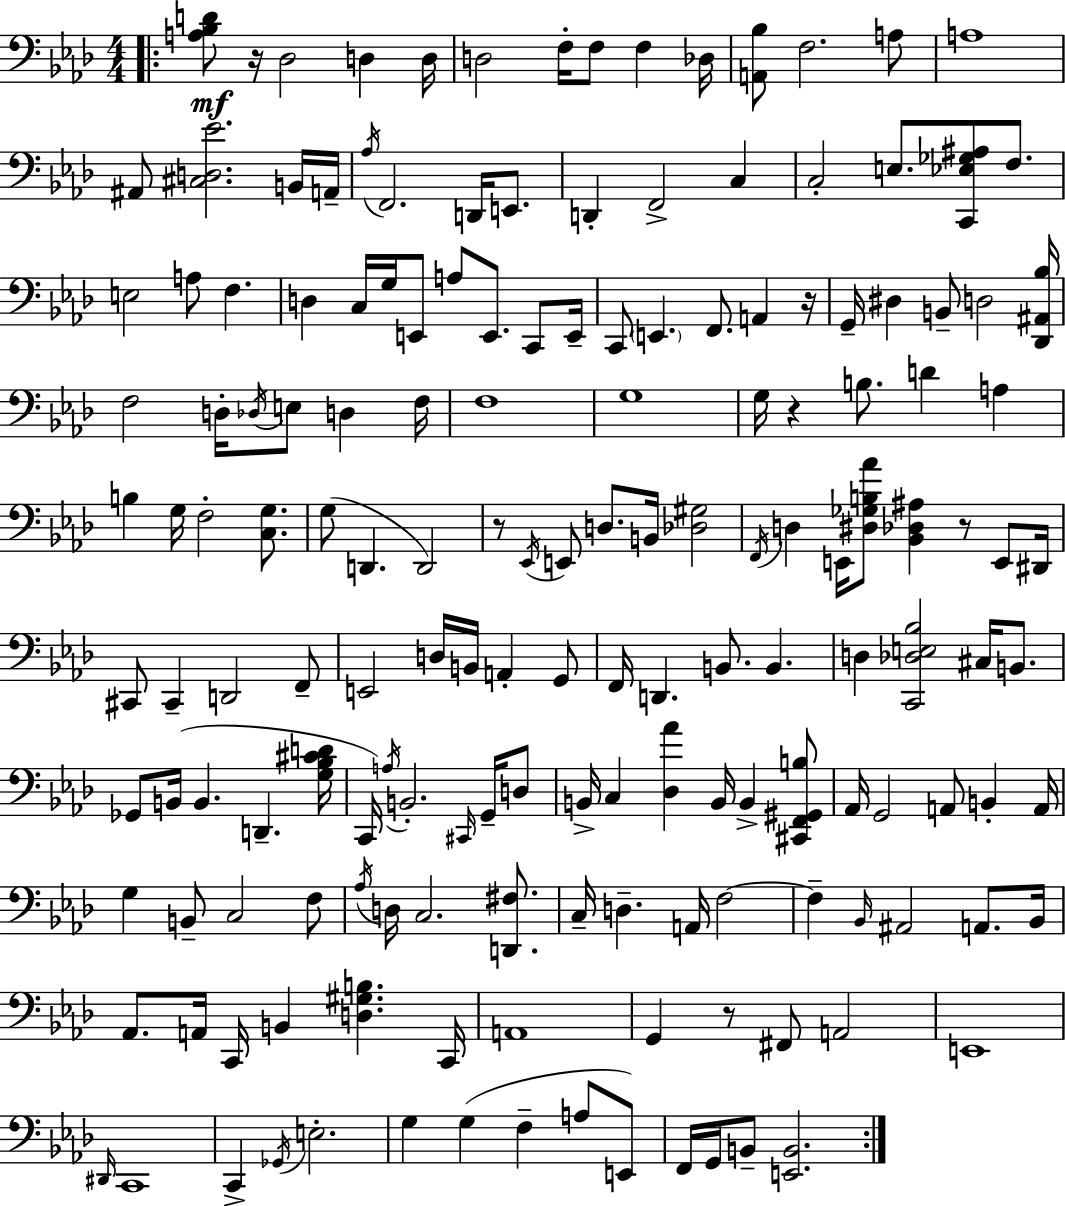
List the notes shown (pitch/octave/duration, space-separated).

[A3,Bb3,D4]/e R/s Db3/h D3/q D3/s D3/h F3/s F3/e F3/q Db3/s [A2,Bb3]/e F3/h. A3/e A3/w A#2/e [C#3,D3,Eb4]/h. B2/s A2/s {Ab3/s} F2/h. D2/s E2/e. D2/q F2/h C3/q C3/h E3/e. [C2,Eb3,Gb3,A#3]/e F3/e. E3/h A3/e F3/q. D3/q C3/s G3/s E2/e A3/e E2/e. C2/e E2/s C2/e E2/q. F2/e. A2/q R/s G2/s D#3/q B2/e D3/h [Db2,A#2,Bb3]/s F3/h D3/s {Db3/s} E3/e D3/q F3/s F3/w G3/w G3/s R/q B3/e. D4/q A3/q B3/q G3/s F3/h [C3,G3]/e. G3/e D2/q. D2/h R/e {Eb2/s} E2/e D3/e. B2/s [Db3,G#3]/h {F2/s} D3/q E2/s [D#3,Gb3,B3,Ab4]/e [Bb2,Db3,A#3]/q R/e E2/e D#2/s C#2/e C#2/q D2/h F2/e E2/h D3/s B2/s A2/q G2/e F2/s D2/q. B2/e. B2/q. D3/q [C2,Db3,E3,Bb3]/h C#3/s B2/e. Gb2/e B2/s B2/q. D2/q. [G3,Bb3,C#4,D4]/s C2/s {A3/s} B2/h. {C#2/s} G2/s D3/e B2/s C3/q [Db3,Ab4]/q B2/s B2/q [C#2,F2,G#2,B3]/e Ab2/s G2/h A2/e B2/q A2/s G3/q B2/e C3/h F3/e {Ab3/s} D3/s C3/h. [D2,F#3]/e. C3/s D3/q. A2/s F3/h F3/q {Bb2/s} A#2/h A2/e. Bb2/s Ab2/e. A2/s C2/s B2/q [D3,G#3,B3]/q. C2/s A2/w G2/q R/e F#2/e A2/h E2/w {D#2/s} C2/w C2/q {Gb2/s} E3/h. G3/q G3/q F3/q A3/e E2/e F2/s G2/s B2/e [E2,B2]/h.